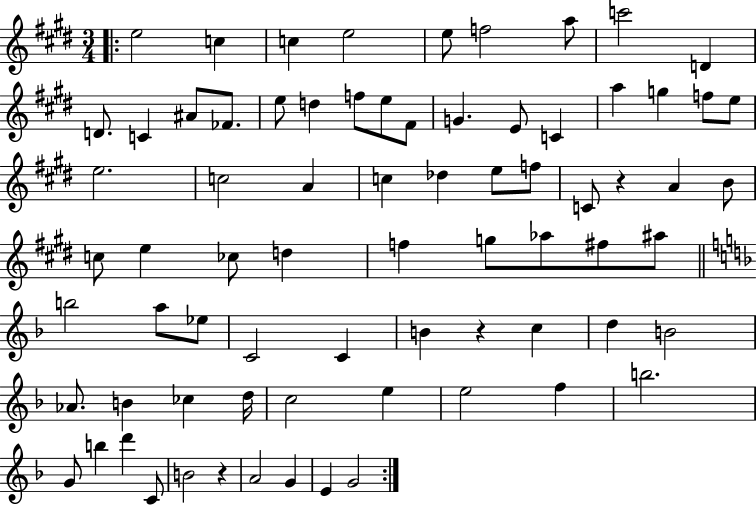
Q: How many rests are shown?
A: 3